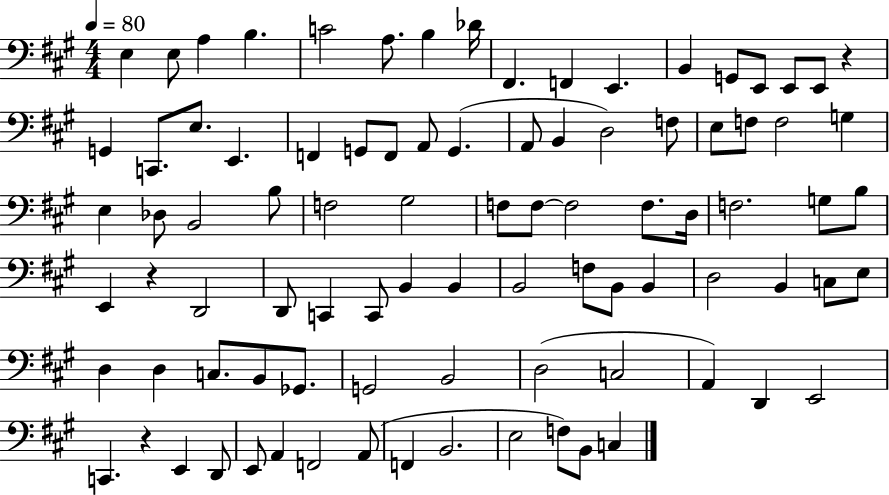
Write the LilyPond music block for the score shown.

{
  \clef bass
  \numericTimeSignature
  \time 4/4
  \key a \major
  \tempo 4 = 80
  e4 e8 a4 b4. | c'2 a8. b4 des'16 | fis,4. f,4 e,4. | b,4 g,8 e,8 e,8 e,8 r4 | \break g,4 c,8. e8. e,4. | f,4 g,8 f,8 a,8 g,4.( | a,8 b,4 d2) f8 | e8 f8 f2 g4 | \break e4 des8 b,2 b8 | f2 gis2 | f8 f8~ f2 f8. d16 | f2. g8 b8 | \break e,4 r4 d,2 | d,8 c,4 c,8 b,4 b,4 | b,2 f8 b,8 b,4 | d2 b,4 c8 e8 | \break d4 d4 c8. b,8 ges,8. | g,2 b,2 | d2( c2 | a,4) d,4 e,2 | \break c,4. r4 e,4 d,8 | e,8 a,4 f,2 a,8( | f,4 b,2. | e2 f8) b,8 c4 | \break \bar "|."
}